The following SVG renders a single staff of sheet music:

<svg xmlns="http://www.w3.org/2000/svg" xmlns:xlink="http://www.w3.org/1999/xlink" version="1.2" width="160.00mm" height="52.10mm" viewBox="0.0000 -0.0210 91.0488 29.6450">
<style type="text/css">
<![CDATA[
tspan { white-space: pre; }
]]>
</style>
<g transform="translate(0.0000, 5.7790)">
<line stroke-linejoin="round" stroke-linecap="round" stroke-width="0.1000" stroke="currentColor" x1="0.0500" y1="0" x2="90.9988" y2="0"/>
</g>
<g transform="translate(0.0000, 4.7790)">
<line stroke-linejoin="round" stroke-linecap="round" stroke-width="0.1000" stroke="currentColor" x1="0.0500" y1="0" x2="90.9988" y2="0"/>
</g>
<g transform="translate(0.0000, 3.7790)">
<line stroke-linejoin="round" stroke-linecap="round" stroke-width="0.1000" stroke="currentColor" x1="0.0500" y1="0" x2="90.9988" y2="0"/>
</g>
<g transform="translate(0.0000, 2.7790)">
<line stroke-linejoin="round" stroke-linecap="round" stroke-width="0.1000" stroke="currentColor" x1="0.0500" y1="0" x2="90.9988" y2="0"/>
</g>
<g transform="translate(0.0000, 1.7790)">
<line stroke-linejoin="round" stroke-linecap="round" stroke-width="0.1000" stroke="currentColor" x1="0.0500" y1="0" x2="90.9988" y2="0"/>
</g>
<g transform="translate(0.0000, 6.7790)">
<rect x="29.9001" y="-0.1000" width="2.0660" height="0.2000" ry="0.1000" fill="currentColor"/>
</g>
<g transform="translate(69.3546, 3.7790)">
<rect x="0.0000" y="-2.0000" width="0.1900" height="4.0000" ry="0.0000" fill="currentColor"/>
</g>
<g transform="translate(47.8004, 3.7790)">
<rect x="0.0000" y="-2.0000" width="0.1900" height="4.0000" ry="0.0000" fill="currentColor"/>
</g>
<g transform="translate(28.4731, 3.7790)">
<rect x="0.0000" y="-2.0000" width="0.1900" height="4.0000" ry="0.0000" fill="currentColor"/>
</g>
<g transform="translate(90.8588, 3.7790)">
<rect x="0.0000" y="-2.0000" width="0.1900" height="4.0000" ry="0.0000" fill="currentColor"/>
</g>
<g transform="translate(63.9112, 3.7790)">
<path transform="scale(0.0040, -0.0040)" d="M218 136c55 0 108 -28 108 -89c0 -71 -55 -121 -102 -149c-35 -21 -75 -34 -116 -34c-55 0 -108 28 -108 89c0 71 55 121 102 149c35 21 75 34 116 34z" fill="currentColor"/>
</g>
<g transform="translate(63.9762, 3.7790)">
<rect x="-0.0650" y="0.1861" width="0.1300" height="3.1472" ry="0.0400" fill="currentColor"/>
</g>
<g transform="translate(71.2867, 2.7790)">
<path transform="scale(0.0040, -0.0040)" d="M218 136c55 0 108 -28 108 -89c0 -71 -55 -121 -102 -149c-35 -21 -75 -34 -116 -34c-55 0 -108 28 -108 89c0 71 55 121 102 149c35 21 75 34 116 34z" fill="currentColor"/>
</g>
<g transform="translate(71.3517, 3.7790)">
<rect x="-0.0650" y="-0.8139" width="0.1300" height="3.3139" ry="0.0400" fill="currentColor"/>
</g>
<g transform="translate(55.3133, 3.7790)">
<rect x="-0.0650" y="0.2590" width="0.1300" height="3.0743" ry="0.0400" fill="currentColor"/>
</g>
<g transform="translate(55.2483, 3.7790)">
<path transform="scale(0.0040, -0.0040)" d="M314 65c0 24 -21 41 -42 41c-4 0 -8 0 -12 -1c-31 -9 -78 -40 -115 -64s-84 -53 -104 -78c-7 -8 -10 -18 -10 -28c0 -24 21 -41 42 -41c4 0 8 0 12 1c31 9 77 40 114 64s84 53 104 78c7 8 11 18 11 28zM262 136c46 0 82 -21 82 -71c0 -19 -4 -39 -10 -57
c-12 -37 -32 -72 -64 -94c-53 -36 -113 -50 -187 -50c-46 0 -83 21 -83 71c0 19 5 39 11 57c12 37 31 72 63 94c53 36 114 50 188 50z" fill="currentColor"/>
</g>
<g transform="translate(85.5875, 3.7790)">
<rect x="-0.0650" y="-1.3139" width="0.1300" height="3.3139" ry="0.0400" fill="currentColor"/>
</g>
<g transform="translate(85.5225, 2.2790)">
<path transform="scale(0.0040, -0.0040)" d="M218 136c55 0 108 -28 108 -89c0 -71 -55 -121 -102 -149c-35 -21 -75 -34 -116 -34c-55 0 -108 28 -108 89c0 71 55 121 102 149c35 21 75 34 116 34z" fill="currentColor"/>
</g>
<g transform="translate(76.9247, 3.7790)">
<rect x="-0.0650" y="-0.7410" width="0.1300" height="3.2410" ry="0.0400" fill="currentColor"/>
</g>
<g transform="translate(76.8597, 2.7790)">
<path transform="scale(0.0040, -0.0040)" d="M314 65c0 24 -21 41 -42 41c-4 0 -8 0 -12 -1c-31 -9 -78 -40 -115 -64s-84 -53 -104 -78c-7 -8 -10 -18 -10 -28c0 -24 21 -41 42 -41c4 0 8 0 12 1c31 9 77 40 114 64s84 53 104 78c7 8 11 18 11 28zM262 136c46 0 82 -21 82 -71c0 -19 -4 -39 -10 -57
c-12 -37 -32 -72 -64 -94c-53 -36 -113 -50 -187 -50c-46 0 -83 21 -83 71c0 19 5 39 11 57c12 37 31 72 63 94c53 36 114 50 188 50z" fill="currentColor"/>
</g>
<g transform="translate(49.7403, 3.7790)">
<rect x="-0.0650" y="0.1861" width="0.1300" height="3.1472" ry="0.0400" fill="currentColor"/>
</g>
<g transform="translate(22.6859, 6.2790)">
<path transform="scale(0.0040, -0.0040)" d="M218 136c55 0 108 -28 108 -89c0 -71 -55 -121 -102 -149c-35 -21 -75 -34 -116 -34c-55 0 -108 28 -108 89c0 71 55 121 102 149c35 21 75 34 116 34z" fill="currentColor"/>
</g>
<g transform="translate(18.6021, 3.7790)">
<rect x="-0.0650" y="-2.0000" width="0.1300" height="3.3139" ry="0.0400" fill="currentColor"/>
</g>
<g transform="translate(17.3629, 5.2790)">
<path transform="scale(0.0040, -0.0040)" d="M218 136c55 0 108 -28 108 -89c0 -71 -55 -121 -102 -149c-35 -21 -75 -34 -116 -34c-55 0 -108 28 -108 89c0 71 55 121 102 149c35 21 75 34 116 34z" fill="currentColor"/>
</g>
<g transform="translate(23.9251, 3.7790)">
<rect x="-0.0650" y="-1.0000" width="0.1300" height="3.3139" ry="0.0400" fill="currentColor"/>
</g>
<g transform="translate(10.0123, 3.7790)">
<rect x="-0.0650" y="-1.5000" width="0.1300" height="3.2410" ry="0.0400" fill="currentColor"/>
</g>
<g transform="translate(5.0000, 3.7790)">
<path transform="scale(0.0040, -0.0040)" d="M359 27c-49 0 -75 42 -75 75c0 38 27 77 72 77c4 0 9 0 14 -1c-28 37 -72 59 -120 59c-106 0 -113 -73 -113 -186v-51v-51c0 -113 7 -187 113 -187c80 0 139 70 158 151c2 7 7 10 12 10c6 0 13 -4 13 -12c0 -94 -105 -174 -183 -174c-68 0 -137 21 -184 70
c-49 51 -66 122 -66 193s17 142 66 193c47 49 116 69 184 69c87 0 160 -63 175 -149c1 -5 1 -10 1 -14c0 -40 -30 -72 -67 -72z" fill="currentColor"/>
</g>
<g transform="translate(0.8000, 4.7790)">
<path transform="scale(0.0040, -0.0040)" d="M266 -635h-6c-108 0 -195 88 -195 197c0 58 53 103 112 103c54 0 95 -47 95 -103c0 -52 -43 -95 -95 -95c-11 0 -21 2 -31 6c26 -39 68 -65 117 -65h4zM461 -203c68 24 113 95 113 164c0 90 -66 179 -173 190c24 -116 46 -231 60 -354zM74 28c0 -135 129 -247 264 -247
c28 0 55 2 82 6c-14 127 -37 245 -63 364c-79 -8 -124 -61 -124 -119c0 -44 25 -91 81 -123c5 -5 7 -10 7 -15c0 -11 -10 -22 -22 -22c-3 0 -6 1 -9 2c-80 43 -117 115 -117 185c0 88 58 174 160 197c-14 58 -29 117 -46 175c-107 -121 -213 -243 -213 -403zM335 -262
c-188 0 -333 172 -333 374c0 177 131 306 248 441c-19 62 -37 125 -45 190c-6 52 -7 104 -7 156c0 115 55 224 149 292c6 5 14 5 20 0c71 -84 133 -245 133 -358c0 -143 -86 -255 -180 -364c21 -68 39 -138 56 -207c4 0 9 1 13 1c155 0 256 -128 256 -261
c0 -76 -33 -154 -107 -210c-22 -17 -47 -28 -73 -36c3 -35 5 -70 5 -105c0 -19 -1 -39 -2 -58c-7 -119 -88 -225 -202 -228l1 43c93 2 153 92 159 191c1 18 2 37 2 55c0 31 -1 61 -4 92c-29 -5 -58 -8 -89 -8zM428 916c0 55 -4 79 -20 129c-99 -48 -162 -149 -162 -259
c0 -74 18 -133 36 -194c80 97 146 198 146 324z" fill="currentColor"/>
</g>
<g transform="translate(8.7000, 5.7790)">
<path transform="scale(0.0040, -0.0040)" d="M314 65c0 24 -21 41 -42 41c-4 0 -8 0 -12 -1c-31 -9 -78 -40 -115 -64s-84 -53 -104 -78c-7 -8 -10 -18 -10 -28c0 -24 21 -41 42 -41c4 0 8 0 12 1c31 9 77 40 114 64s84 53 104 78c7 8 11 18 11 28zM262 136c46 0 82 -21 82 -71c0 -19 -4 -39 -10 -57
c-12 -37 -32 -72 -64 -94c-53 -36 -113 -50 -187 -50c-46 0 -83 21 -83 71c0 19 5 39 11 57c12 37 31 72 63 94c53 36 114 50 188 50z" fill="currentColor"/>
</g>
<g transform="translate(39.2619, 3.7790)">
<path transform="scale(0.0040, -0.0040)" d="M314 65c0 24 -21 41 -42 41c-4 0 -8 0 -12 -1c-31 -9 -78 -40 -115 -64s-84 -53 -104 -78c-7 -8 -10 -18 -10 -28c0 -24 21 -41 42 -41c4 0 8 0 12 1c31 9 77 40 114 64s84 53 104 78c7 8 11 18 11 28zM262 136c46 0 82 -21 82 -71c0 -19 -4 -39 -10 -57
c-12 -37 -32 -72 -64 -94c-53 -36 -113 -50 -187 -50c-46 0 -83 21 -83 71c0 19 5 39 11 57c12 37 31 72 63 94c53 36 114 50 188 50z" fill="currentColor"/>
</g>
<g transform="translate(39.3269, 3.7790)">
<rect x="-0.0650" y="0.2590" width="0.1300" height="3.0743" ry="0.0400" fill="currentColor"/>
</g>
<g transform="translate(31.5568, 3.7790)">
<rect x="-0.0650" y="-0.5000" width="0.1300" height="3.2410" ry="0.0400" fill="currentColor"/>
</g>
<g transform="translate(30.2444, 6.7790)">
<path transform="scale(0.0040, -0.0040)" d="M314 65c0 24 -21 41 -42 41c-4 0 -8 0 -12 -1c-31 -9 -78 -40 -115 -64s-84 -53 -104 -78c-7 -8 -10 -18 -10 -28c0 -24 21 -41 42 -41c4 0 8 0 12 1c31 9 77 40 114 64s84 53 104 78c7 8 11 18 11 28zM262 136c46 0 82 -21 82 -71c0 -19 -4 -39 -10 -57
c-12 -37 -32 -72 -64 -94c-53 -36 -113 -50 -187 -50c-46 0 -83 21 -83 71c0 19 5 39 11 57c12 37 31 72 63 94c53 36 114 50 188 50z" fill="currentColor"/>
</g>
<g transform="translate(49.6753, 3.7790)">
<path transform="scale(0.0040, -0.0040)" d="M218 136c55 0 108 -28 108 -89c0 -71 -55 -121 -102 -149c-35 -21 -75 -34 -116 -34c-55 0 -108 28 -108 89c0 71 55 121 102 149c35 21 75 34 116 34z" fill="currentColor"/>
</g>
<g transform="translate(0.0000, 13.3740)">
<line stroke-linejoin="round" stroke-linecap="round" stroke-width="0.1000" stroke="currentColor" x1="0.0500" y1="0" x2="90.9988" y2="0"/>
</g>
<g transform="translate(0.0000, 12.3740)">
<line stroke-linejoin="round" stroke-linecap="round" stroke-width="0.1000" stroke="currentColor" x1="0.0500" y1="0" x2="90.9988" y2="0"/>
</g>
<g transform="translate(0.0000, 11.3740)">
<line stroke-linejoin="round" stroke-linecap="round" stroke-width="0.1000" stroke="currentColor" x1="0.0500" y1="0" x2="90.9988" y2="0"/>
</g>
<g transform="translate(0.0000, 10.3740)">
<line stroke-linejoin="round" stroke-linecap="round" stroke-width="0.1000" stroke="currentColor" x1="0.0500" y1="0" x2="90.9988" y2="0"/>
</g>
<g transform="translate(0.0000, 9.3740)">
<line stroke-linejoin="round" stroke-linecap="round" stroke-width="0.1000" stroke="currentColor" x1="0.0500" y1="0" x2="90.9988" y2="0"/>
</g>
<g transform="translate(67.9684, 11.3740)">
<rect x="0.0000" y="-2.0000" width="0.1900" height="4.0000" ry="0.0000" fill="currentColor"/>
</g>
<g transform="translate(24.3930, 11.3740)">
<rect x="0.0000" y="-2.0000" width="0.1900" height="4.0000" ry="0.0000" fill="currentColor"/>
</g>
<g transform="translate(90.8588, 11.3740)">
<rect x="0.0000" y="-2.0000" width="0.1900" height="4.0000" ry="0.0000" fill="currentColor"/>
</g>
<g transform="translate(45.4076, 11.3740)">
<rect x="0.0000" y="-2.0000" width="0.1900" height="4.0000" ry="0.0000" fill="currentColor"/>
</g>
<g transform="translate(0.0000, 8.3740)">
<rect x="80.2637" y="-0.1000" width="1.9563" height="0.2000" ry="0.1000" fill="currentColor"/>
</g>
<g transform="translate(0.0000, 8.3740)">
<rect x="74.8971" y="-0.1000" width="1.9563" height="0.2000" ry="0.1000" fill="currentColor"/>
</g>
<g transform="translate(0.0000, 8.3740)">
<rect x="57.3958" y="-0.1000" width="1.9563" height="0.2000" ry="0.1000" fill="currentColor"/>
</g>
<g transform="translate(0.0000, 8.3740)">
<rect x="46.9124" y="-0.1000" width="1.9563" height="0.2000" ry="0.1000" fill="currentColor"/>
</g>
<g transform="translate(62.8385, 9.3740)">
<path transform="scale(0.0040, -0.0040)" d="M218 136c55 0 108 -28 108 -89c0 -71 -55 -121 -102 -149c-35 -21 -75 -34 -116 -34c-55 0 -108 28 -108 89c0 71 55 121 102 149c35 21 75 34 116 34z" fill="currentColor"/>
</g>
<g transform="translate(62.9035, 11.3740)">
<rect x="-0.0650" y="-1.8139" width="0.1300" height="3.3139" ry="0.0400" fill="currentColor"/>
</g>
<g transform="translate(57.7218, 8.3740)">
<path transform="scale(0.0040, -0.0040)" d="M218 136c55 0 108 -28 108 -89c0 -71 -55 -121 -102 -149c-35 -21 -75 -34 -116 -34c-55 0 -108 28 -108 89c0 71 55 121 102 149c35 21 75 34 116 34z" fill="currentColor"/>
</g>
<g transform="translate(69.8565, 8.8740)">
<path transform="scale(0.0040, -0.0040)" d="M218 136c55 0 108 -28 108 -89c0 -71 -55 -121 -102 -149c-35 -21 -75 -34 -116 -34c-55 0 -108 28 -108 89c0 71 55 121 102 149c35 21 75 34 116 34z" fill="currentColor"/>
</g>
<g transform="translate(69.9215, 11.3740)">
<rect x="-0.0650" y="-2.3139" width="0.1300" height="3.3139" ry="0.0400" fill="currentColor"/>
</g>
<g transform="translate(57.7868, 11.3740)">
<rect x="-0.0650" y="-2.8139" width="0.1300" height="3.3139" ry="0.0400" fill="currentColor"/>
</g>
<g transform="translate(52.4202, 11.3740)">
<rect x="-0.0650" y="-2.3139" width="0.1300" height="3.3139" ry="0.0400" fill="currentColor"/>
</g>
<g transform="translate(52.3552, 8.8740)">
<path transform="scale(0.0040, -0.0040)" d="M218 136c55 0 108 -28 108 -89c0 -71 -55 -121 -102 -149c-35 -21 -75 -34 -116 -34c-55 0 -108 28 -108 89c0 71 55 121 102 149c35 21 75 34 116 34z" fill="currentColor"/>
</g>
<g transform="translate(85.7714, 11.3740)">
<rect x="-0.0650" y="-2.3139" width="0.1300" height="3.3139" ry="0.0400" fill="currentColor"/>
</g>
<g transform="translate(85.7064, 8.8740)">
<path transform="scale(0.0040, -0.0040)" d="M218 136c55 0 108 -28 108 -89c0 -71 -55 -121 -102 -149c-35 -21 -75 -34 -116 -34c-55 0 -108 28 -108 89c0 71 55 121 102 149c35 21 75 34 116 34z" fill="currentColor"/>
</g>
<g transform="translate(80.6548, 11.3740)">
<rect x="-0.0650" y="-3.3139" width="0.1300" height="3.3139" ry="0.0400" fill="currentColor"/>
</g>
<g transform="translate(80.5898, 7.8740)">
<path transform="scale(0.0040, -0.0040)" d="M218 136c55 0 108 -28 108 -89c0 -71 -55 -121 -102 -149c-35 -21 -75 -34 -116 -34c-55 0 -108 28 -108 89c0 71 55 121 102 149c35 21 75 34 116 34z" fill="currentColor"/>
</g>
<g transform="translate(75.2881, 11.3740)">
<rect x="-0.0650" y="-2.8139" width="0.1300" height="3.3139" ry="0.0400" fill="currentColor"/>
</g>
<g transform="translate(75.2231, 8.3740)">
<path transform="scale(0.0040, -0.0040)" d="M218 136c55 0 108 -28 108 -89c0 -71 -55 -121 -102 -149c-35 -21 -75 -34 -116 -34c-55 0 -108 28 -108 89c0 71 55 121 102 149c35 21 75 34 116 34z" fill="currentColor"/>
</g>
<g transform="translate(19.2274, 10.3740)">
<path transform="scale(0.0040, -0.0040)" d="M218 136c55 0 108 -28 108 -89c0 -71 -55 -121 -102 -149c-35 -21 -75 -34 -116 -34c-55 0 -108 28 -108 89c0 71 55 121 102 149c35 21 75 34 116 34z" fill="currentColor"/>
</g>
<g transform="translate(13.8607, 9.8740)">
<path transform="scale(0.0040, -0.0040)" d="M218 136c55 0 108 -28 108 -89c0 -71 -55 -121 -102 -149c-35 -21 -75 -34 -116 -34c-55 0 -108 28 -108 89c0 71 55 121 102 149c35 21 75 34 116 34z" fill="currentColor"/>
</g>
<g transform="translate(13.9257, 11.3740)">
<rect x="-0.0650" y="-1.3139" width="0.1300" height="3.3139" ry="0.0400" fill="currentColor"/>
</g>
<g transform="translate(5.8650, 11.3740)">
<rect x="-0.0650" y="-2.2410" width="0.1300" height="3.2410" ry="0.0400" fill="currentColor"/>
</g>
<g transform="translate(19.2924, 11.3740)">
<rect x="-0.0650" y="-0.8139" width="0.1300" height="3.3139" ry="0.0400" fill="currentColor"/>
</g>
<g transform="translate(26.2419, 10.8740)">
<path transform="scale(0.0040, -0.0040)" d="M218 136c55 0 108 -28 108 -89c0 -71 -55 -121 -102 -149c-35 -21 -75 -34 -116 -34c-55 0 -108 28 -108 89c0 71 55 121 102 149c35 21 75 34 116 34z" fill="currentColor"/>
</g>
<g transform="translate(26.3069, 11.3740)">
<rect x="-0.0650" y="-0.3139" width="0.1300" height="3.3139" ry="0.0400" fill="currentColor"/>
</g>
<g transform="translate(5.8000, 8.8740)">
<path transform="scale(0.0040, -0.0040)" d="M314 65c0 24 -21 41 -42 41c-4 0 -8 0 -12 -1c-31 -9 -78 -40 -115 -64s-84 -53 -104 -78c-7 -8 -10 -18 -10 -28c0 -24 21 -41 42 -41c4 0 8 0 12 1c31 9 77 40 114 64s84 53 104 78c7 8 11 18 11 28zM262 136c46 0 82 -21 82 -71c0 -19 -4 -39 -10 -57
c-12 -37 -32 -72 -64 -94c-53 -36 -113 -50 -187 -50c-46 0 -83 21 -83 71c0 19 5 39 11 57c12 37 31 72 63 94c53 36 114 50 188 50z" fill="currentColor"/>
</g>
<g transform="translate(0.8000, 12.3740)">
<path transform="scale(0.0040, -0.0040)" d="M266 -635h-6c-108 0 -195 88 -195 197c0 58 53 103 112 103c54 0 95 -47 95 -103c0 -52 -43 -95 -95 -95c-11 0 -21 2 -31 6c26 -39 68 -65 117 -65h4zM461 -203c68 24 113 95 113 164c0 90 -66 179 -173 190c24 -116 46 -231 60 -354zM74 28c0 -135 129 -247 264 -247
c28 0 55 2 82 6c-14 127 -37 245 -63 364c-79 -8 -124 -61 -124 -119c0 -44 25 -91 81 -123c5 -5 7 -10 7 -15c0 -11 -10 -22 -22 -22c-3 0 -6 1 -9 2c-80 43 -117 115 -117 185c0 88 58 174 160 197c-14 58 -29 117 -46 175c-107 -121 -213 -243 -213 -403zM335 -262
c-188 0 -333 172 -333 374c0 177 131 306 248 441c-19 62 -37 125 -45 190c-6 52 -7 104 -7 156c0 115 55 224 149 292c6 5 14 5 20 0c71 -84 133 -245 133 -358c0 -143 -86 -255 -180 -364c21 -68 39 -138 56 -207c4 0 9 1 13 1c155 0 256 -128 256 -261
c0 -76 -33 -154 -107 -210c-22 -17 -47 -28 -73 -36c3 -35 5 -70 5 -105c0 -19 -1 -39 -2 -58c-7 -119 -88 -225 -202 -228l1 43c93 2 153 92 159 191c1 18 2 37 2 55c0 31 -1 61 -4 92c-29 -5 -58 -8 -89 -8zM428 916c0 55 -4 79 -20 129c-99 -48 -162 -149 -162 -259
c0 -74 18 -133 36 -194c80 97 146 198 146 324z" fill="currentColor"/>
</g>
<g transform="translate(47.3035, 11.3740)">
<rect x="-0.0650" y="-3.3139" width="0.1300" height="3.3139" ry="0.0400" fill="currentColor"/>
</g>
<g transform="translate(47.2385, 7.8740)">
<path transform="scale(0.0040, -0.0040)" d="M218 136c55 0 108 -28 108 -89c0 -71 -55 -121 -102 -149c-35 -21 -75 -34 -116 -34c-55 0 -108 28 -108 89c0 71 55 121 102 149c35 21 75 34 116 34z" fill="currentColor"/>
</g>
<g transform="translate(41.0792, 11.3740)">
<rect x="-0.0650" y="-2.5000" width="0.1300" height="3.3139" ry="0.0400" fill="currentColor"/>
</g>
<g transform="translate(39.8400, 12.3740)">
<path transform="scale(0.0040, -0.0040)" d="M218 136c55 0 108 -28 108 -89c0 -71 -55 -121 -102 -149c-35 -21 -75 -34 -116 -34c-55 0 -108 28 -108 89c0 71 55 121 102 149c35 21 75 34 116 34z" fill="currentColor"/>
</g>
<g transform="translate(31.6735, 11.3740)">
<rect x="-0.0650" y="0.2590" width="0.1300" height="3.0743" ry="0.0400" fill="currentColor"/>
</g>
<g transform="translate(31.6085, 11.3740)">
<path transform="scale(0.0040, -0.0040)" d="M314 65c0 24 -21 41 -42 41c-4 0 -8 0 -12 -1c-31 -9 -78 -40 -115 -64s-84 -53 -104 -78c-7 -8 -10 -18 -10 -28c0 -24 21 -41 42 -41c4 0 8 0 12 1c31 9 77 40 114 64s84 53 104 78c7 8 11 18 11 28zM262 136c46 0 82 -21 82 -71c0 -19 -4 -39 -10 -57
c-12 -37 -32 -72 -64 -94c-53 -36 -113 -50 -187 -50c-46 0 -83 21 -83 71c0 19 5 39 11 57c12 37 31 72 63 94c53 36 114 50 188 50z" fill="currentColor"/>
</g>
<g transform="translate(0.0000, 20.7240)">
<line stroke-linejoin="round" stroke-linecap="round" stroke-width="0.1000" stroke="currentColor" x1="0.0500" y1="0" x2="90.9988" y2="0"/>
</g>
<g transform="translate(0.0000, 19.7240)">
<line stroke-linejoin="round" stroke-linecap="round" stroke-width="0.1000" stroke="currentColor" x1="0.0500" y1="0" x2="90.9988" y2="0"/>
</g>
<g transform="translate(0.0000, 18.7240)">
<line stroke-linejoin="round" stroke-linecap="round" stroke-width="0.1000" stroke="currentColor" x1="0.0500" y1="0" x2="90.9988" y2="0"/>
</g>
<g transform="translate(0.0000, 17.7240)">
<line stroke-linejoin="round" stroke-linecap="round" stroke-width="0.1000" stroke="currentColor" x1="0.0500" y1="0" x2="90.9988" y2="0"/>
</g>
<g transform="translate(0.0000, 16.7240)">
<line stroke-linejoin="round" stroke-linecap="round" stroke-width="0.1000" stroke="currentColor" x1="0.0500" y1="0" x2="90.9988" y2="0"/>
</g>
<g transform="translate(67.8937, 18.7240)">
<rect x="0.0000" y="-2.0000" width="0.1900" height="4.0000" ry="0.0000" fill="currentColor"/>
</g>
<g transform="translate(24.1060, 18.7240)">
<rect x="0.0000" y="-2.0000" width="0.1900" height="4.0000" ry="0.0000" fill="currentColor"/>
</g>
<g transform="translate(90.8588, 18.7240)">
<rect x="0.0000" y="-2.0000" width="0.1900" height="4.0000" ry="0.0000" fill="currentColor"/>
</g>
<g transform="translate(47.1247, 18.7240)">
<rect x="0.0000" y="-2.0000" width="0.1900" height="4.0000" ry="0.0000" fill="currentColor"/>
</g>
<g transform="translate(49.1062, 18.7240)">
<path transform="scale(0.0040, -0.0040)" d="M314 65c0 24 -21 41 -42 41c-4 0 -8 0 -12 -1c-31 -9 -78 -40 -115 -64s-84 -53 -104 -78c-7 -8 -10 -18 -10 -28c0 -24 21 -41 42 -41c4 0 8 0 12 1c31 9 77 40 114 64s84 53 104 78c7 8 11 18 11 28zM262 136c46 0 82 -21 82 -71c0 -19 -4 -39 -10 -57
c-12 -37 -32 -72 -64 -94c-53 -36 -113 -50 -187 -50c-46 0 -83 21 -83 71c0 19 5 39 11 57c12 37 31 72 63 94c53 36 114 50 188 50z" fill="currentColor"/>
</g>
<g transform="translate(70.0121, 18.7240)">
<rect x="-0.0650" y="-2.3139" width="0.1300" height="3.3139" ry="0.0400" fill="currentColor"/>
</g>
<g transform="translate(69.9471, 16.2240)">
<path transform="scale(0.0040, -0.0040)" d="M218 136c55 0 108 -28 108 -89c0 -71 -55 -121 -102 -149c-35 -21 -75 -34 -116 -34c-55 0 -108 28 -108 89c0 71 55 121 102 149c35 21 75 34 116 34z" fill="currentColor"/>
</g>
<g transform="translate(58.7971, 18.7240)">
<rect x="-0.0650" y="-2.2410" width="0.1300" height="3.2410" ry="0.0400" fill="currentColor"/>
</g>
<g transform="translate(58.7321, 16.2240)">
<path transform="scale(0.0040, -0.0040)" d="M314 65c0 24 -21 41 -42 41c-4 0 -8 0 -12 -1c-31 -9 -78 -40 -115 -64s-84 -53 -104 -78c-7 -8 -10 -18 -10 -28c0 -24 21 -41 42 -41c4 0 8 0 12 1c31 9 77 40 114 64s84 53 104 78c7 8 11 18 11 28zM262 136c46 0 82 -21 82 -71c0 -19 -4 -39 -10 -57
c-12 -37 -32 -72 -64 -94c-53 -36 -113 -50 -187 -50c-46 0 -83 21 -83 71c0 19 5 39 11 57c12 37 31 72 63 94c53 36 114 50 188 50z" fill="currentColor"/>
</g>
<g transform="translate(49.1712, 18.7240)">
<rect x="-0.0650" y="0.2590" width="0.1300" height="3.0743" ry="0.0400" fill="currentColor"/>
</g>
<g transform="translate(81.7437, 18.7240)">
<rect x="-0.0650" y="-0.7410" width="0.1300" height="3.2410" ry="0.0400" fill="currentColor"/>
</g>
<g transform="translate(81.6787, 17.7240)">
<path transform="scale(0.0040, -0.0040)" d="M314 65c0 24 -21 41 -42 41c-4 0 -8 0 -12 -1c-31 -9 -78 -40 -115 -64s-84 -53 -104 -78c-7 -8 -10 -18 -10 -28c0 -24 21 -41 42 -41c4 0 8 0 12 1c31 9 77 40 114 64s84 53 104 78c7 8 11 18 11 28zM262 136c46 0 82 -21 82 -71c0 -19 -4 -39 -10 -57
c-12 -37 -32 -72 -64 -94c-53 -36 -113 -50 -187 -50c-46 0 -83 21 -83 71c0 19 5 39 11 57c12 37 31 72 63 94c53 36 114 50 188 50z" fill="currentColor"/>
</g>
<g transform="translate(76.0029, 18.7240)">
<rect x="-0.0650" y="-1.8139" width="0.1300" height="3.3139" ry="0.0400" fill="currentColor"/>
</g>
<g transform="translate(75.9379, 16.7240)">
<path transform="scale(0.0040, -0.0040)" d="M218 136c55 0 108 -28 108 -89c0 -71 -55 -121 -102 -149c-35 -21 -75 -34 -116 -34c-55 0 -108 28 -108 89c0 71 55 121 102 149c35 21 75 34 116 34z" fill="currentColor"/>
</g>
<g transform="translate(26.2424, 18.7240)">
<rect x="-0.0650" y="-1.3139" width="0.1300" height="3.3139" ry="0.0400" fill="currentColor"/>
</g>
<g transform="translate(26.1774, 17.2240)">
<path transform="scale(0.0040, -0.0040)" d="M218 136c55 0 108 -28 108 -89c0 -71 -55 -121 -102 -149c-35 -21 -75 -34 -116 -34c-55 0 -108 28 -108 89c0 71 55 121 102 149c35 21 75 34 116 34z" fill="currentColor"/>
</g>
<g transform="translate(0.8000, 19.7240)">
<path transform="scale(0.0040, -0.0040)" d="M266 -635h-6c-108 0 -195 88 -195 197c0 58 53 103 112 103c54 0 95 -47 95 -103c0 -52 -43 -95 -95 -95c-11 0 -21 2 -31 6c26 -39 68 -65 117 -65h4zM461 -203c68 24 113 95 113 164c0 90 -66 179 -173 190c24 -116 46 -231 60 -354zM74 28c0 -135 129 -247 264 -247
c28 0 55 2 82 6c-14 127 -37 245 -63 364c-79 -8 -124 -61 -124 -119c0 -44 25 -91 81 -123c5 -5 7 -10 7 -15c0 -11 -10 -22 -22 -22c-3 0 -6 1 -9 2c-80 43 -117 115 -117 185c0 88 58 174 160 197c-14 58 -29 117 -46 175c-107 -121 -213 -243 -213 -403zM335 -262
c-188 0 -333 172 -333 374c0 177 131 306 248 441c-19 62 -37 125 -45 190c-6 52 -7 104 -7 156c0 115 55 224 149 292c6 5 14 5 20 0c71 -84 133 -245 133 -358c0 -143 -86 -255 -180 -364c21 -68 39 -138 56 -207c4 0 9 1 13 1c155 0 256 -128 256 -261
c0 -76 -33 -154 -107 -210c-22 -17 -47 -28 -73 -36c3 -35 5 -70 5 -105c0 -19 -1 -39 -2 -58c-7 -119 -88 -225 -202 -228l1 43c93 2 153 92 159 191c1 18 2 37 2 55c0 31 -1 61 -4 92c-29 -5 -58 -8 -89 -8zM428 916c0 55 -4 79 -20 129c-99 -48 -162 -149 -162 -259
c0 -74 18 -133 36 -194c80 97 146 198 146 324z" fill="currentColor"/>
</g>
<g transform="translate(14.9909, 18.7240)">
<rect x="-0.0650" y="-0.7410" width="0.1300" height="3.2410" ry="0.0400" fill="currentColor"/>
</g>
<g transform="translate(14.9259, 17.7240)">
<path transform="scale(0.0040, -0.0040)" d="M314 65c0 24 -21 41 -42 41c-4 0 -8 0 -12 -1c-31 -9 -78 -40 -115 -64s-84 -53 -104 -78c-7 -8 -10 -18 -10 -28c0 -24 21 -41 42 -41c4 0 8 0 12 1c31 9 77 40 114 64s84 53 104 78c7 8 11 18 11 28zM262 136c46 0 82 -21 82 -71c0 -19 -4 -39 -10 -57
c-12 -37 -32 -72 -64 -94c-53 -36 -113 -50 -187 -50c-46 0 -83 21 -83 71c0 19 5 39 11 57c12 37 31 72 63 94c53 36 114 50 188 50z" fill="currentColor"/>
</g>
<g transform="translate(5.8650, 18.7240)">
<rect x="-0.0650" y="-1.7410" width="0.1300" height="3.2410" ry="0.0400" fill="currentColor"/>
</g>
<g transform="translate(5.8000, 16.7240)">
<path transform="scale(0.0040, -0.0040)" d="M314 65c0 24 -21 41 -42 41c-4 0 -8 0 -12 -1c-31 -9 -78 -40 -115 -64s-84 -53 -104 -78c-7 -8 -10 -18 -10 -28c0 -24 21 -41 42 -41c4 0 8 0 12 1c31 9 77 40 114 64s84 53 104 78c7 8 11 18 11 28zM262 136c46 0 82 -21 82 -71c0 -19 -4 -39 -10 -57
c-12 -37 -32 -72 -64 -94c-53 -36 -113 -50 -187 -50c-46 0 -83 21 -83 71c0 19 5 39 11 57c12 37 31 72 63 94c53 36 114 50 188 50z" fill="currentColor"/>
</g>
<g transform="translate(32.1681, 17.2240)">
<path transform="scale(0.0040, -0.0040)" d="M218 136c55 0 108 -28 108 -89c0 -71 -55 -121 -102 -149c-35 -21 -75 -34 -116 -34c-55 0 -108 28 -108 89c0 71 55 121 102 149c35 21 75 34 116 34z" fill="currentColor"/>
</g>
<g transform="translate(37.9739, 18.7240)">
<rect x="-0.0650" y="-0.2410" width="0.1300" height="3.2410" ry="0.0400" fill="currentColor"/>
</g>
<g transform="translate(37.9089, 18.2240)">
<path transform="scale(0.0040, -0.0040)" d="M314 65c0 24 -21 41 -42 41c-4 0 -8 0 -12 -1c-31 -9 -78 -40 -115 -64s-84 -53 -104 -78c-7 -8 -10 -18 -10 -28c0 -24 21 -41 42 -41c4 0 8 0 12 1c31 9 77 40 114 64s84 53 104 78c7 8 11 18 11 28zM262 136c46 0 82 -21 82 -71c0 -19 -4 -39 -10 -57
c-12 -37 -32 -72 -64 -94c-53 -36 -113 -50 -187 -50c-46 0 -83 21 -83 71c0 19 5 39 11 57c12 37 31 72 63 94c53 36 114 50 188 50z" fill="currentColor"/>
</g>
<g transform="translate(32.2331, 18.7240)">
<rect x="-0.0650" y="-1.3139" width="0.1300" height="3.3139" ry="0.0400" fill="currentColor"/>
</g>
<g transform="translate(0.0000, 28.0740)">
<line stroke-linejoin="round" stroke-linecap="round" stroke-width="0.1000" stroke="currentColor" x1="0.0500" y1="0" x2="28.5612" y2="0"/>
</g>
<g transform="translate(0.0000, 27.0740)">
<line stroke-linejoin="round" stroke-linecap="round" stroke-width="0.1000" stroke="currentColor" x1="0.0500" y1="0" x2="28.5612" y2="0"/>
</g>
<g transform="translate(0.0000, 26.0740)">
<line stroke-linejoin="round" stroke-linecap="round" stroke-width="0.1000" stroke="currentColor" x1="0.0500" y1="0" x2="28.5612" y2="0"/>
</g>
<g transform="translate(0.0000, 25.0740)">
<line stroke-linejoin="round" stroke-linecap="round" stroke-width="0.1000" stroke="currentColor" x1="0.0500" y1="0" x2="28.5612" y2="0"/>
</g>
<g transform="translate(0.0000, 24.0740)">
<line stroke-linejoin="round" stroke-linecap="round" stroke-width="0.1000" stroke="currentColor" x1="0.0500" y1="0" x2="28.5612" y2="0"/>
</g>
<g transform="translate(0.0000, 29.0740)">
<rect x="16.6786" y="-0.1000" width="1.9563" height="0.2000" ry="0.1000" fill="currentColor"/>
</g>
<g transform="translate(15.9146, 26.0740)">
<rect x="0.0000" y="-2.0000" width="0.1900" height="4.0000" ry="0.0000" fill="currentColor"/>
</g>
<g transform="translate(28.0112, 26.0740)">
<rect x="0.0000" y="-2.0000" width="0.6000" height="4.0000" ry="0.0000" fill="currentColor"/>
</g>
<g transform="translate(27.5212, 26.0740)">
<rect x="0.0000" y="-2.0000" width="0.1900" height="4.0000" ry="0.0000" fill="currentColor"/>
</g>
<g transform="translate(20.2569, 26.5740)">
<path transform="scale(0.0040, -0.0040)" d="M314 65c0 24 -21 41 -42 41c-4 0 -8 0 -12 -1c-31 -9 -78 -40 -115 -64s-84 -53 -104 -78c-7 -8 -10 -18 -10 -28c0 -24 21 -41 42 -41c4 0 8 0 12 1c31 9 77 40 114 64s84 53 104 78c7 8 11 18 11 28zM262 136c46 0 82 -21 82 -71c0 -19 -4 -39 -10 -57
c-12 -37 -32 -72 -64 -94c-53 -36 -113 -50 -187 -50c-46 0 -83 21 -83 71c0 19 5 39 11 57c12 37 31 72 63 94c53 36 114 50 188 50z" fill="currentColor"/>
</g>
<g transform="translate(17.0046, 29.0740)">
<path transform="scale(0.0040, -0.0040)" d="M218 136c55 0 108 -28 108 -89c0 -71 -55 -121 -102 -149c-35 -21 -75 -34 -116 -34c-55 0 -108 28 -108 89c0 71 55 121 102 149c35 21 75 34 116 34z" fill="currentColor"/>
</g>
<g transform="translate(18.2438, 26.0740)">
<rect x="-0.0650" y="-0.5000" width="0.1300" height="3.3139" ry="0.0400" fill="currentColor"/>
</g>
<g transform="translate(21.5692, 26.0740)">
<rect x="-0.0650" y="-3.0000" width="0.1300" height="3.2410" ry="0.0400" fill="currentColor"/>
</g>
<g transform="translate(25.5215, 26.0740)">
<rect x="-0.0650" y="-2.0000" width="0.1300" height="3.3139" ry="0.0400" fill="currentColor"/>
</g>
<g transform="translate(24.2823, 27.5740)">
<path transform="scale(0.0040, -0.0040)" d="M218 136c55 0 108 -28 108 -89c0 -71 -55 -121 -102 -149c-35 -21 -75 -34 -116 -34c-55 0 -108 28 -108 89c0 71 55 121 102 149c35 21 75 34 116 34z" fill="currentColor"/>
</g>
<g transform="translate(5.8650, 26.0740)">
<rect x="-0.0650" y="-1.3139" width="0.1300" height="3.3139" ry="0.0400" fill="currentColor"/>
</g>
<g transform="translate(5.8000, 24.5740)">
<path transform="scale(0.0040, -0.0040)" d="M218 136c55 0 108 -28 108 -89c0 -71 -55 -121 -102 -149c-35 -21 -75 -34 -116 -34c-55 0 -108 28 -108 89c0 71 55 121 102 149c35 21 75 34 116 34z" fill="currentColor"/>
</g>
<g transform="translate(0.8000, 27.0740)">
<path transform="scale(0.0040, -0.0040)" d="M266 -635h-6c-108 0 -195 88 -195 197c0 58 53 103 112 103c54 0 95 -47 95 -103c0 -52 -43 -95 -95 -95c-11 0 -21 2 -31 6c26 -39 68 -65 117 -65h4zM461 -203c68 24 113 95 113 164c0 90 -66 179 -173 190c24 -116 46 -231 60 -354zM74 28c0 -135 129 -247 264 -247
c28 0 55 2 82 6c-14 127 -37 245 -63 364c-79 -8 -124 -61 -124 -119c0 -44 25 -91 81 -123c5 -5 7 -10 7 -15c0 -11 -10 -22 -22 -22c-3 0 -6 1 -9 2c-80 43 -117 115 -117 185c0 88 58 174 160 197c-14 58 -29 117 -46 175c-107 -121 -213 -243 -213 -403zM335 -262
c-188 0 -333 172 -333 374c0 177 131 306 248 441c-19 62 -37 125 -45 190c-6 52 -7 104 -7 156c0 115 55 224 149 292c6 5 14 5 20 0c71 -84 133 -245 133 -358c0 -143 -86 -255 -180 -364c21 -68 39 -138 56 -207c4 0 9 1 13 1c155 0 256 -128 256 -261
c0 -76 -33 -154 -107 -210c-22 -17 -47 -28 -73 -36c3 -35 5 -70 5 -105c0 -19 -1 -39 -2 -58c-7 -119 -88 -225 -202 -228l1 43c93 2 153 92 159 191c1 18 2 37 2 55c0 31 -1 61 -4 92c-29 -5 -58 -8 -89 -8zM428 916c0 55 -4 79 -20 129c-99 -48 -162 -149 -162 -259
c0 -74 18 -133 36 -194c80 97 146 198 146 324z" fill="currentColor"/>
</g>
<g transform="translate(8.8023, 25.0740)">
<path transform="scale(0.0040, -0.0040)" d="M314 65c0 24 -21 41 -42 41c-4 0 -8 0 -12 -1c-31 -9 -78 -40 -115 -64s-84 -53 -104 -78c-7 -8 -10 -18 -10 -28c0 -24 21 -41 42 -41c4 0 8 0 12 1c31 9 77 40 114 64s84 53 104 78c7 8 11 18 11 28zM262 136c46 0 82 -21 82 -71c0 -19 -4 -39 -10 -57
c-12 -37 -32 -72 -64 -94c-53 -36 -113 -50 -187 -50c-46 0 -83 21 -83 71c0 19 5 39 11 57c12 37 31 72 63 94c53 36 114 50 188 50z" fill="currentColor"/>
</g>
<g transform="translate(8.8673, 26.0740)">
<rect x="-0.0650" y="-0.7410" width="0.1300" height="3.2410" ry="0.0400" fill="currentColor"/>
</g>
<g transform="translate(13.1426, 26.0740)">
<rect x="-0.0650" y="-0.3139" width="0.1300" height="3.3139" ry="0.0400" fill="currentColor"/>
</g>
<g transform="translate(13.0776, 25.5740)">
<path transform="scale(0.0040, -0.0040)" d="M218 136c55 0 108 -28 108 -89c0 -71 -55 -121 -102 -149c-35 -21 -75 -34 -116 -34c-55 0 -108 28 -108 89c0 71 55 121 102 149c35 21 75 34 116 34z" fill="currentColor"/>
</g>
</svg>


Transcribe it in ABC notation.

X:1
T:
M:C
L:1/8
K:C
E4 F2 D2 | C4 B4 | B2 B4 B2 | d2 d4 e2 |
g4 e2 d2 | c2 B4 G2 | b2 g2 a2 f2 | g2 a2 b2 g2 |
f4 d4 | e2 e2 c4 | B4 g4 | g2 f2 d4 |
e2 d4 c2 | C2 A4 F2 |]